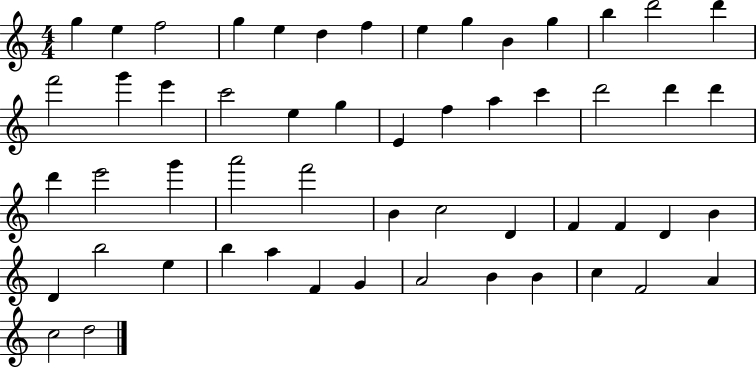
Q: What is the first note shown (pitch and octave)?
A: G5